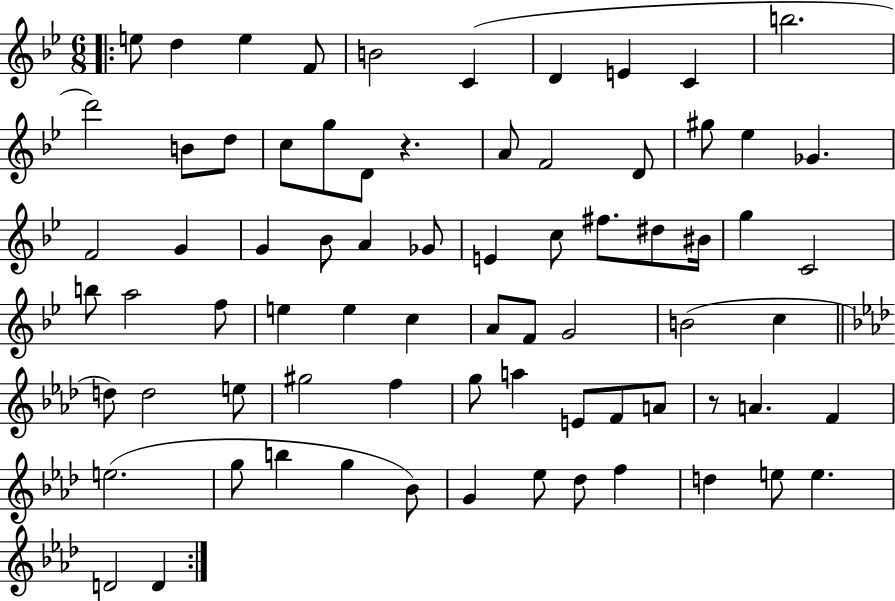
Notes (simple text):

E5/e D5/q E5/q F4/e B4/h C4/q D4/q E4/q C4/q B5/h. D6/h B4/e D5/e C5/e G5/e D4/e R/q. A4/e F4/h D4/e G#5/e Eb5/q Gb4/q. F4/h G4/q G4/q Bb4/e A4/q Gb4/e E4/q C5/e F#5/e. D#5/e B#4/s G5/q C4/h B5/e A5/h F5/e E5/q E5/q C5/q A4/e F4/e G4/h B4/h C5/q D5/e D5/h E5/e G#5/h F5/q G5/e A5/q E4/e F4/e A4/e R/e A4/q. F4/q E5/h. G5/e B5/q G5/q Bb4/e G4/q Eb5/e Db5/e F5/q D5/q E5/e E5/q. D4/h D4/q